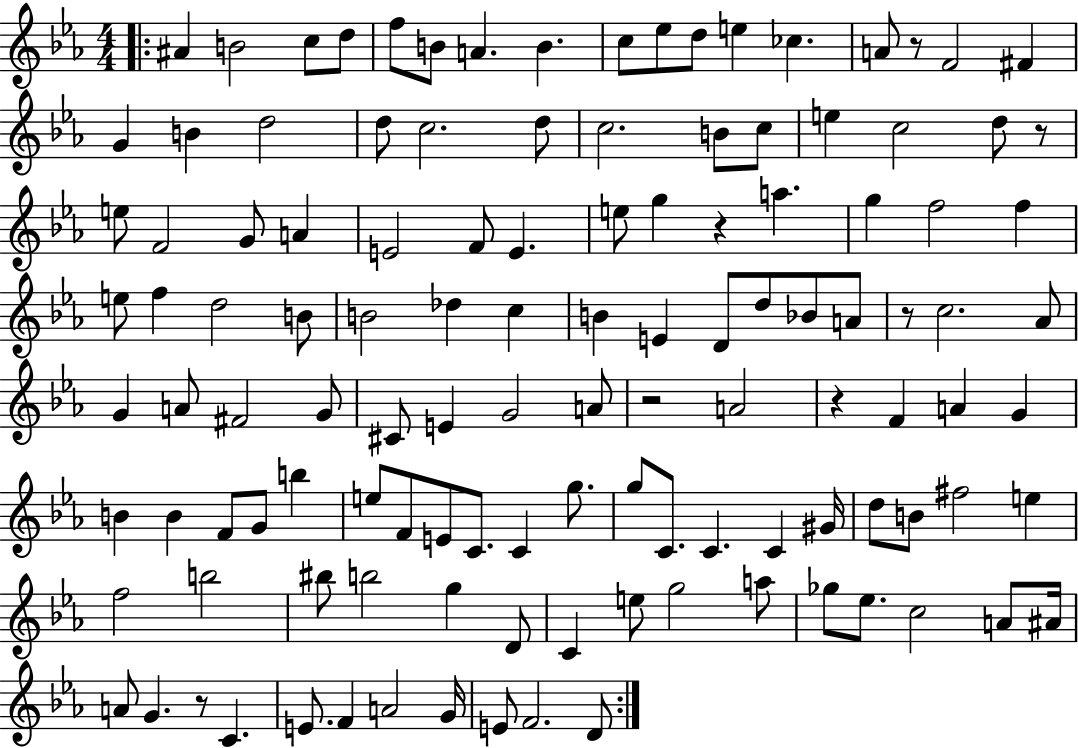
A#4/q B4/h C5/e D5/e F5/e B4/e A4/q. B4/q. C5/e Eb5/e D5/e E5/q Cb5/q. A4/e R/e F4/h F#4/q G4/q B4/q D5/h D5/e C5/h. D5/e C5/h. B4/e C5/e E5/q C5/h D5/e R/e E5/e F4/h G4/e A4/q E4/h F4/e E4/q. E5/e G5/q R/q A5/q. G5/q F5/h F5/q E5/e F5/q D5/h B4/e B4/h Db5/q C5/q B4/q E4/q D4/e D5/e Bb4/e A4/e R/e C5/h. Ab4/e G4/q A4/e F#4/h G4/e C#4/e E4/q G4/h A4/e R/h A4/h R/q F4/q A4/q G4/q B4/q B4/q F4/e G4/e B5/q E5/e F4/e E4/e C4/e. C4/q G5/e. G5/e C4/e. C4/q. C4/q G#4/s D5/e B4/e F#5/h E5/q F5/h B5/h B#5/e B5/h G5/q D4/e C4/q E5/e G5/h A5/e Gb5/e Eb5/e. C5/h A4/e A#4/s A4/e G4/q. R/e C4/q. E4/e. F4/q A4/h G4/s E4/e F4/h. D4/e